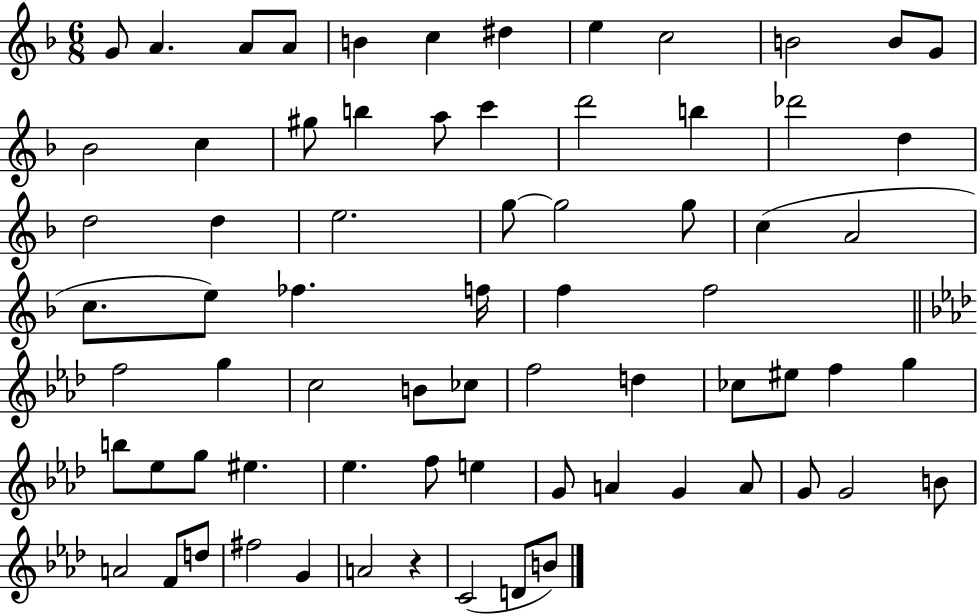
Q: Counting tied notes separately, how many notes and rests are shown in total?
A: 71